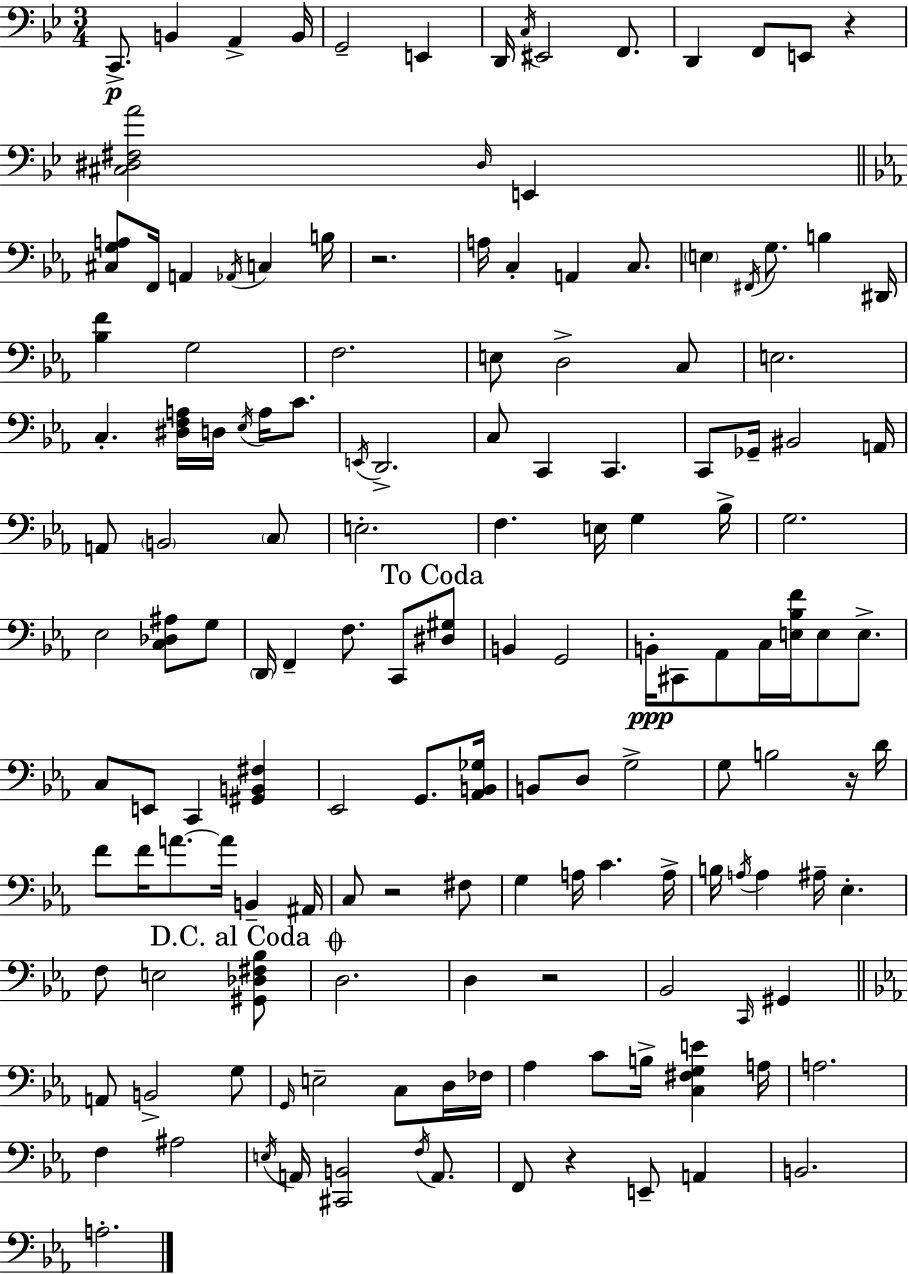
X:1
T:
M:3/4
L:1/8
K:Gm clef=bass
!p!!accent!C,,3/2 =B,,2 !accent!A,,2 =B,,/2 | !tenuto!G,,4 =E,,2 | D,,/2 {/C,/2} ^E,,4 F,,3/2 | D,,2 F,, =E,, z2 |
[^C,^D,^F,A]4 {^D,/2} =E,,2 ||
K:Eb clef=bass
[^C,G,=A,] F,,/2 =A,,2 {/_A,,/2} =C,2 =B,/2 | z6 | =A,/2 .C,2 =A,,2 C,3/2 | =E,2 {/^F,,/2} G,3/2 =B,2 ^D,,/2 |
[B,F]2 G,4 | F,6 | =E, !accent!D,4 C, | =E,6 |
.C,3 [^D,F,=A,]/2 =D,/2 {/E,/2} =A,/2 C3/2 | {/=E,,/2} !accent!D,,6 | C, C,,2 C,,3 | C,, !tenuto!_G,,/2 ^B,,4 =A,,/2 |
=A,, =B,,4 C, | .=E,6 | F,3 =E,/2 G,2 !accent!B,/2 | G,6 |
E,4 [C,_D,^A,] G, | D,,/2 !tenuto!F,,2 F,3/2 C,, [^D,^G,] "^To Coda"| =B,,2 G,,4 | !ppp!.=B,,/2 ^C,, A,, =C,/2 [=E,_B,F]/2 =E, !accent!=E,3/2 |
C, =E,, C,,2 [^G,,=B,,^F,]2 | E,,4 G,,3/2 [A,,=B,,_G,]/2 | =B,, D, !accent!G,4 | G, =B,4 z/2 D/2 |
F F/2 =A3/2- =A/2 !tenuto!=B,,2 ^A,,/2 | C, z4 ^F, | G,2 =A,/2 C3 !accent!=A,/2 | =B,/2 {/=A,/2} =A,2 !tenuto!^A,/2 .E,3 |
F, =E,4 [^G,,_D,^F,B,] "^D.C. al Coda"| !coda!D,6 | D,2 z4 | B,,4 {C,,/2} ^G,,2 ||
K:Eb clef=bass
=A,, !accent!=B,,4 G, | {G,,/2} !tenuto!=E,4 C, D,/2 _F,/2 | A,2 C !accent!=B,/2 [C,^F,G,=E]2 =A,/2 | =A,6 |
F,2 ^A,4 | {/=E,/2} =A,,/2 [^C,,=B,,]4 {/F,/2} =A,,3/2 | F,, z2 !tenuto!=E,, =A,,2 | =B,,6 |
.=A,6 |]